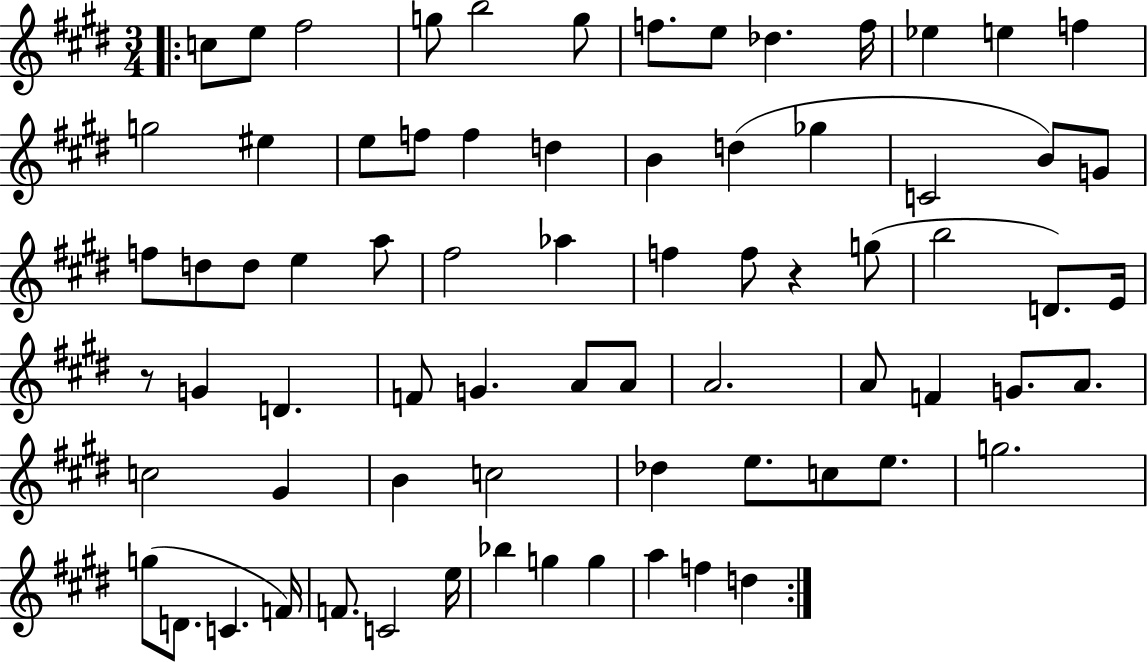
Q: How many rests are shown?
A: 2